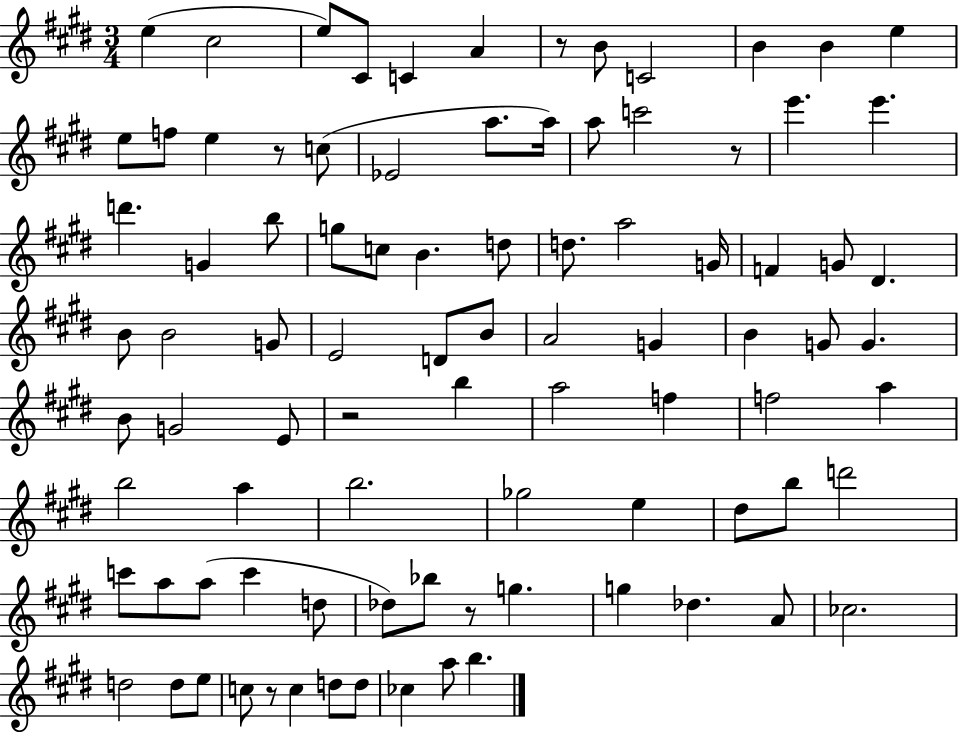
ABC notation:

X:1
T:
M:3/4
L:1/8
K:E
(e2 c4 | e) C =C2 A2 | z B =C4 | B2 B2 e2 |
e =f e2 z (=c | _E4 a3/2 a/2) | a =c'4 z | e'3 e'3 |
=d'3 =G2 b | =g =c B3 =d | =d3/2 a4 =G/2 | =F2 =G D3 |
B B4 =G | E4 =D B | A4 =G2 | B2 =G =G3 |
B =G4 E | z4 b2 | a4 =f2 | =f4 a2 |
b4 a2 | b6 | _g4 e2 | d b =d'4 |
=c' a (a =c'2 =d | _d) _b z =g3 | =g2 _d3 A | _c6 |
=d4 =d e | =c z =c2 =d =d | _c2 a b3 |]